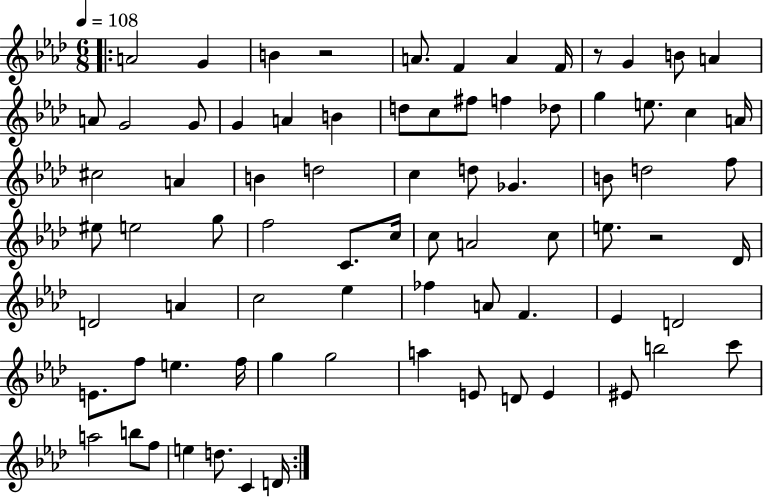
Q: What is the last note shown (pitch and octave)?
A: D4